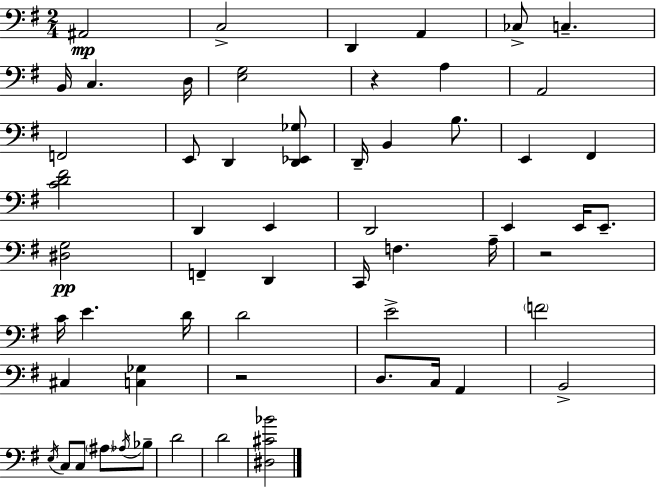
{
  \clef bass
  \numericTimeSignature
  \time 2/4
  \key e \minor
  ais,2\mp | c2-> | d,4 a,4 | ces8-> c4.-- | \break b,16 c4. d16 | <e g>2 | r4 a4 | a,2 | \break f,2 | e,8 d,4 <d, ees, ges>8 | d,16-- b,4 b8. | e,4 fis,4 | \break <c' d' fis'>2 | d,4 e,4 | d,2 | e,4 e,16 e,8.-- | \break <dis g>2\pp | f,4-- d,4 | c,16 f4. a16-- | r2 | \break c'16 e'4. d'16 | d'2 | e'2-> | \parenthesize f'2 | \break cis4 <c ges>4 | r2 | d8. c16 a,4 | b,2-> | \break \acciaccatura { e16 } c8 c8 \parenthesize ais8 \acciaccatura { aes16 } bes8-- | d'2 | d'2 | <dis cis' bes'>2 | \break \bar "|."
}